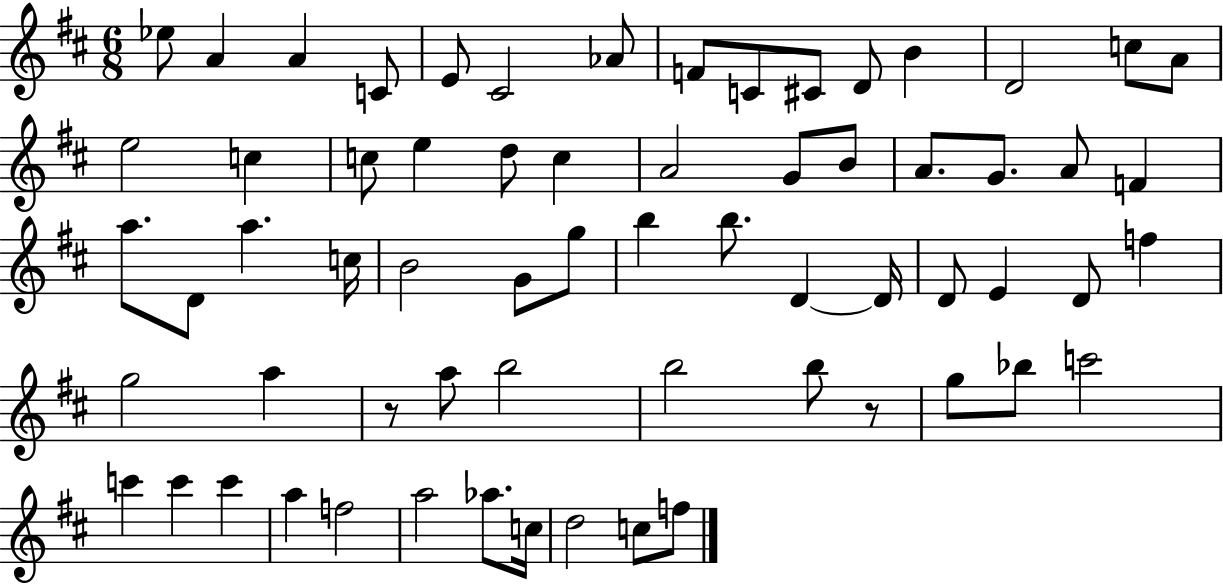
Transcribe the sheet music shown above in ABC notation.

X:1
T:
M:6/8
L:1/8
K:D
_e A2 A2 =C | E C4 _A | =F =C ^C D B2 | D4 =c A |
e4 =c2 | =c e2 d =c2 | A4 G B | A3/2 G3/2 A =F2 |
a3/2 D a3 =c/2 | B4 G g | b2 b3/2 D2- D/2 | D E2 D =f2 |
g4 a2 | z a b4 | b4 b z | g _b =c'4 |
=c'2 =c'2 =c'2 | a2 =f4 | a4 _a3/2 =c/2 | d4 =c =f |]